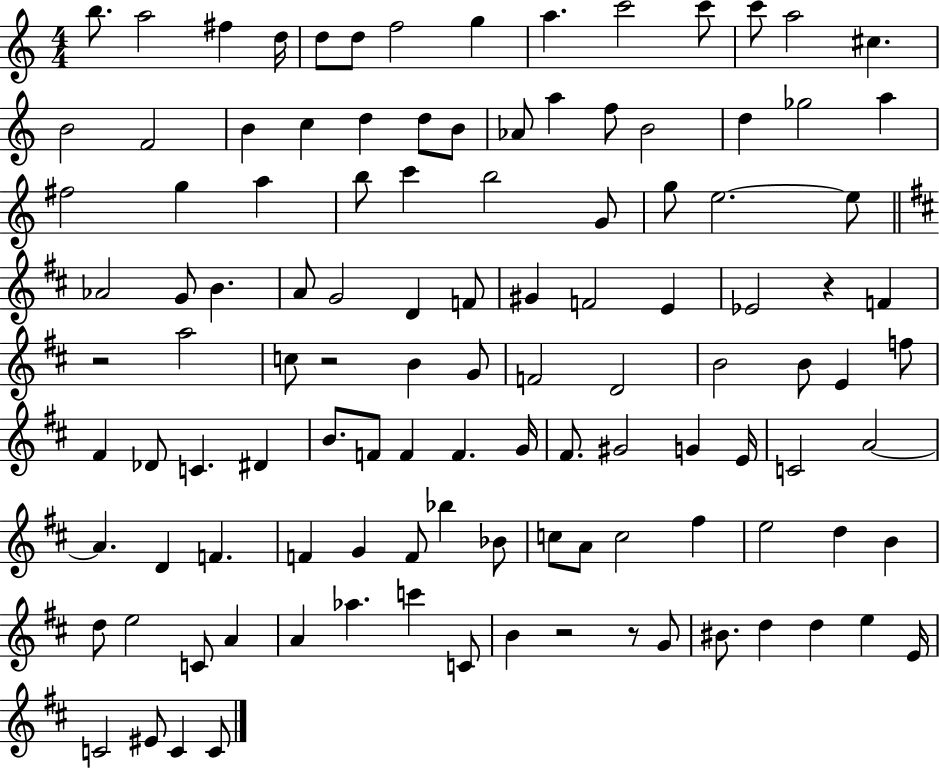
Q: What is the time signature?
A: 4/4